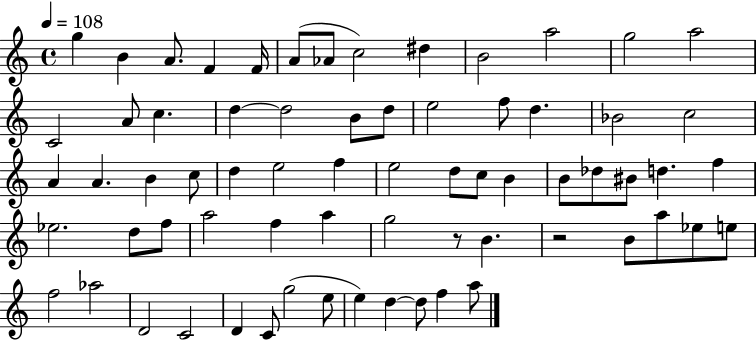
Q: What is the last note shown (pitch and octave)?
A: A5